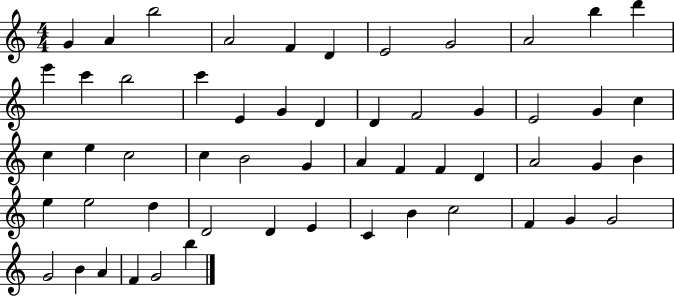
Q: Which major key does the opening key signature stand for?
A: C major